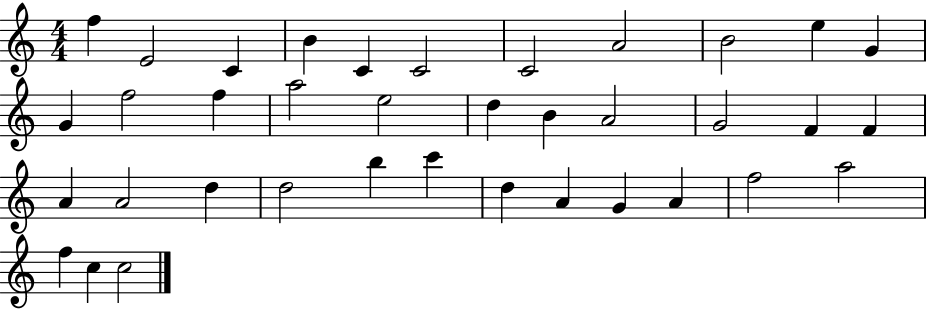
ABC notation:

X:1
T:
M:4/4
L:1/8
K:C
f2 E4 C2 | B2 C2 C4 | C4 A4 | B4 e2 G2 |
G2 f4 f2 | a4 e4 | d2 B2 A4 | G4 F2 F2 |
A2 A4 d2 | d4 b2 c'2 | d2 A2 G2 A2 | f4 a4 |
f2 c2 c4 |]